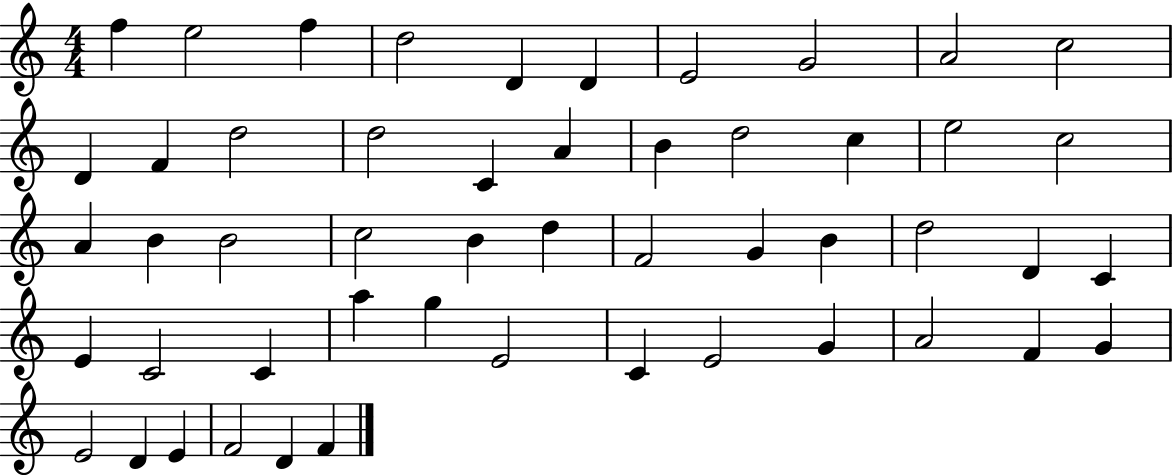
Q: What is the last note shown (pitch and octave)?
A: F4